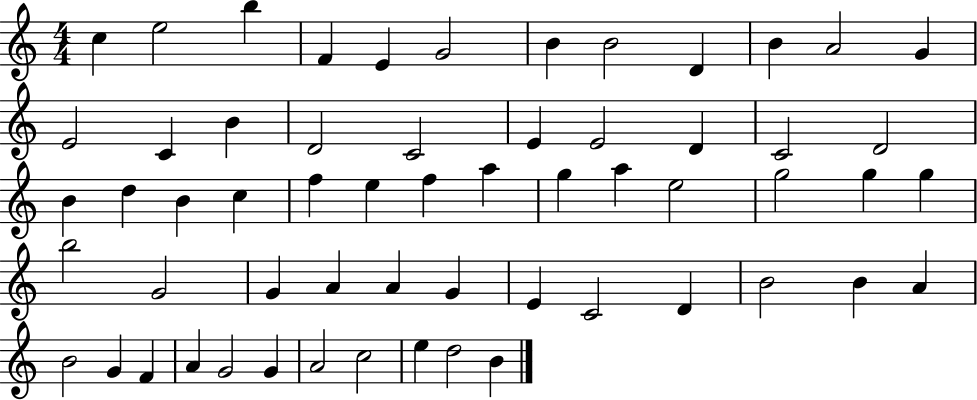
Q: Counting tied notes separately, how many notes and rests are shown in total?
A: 59